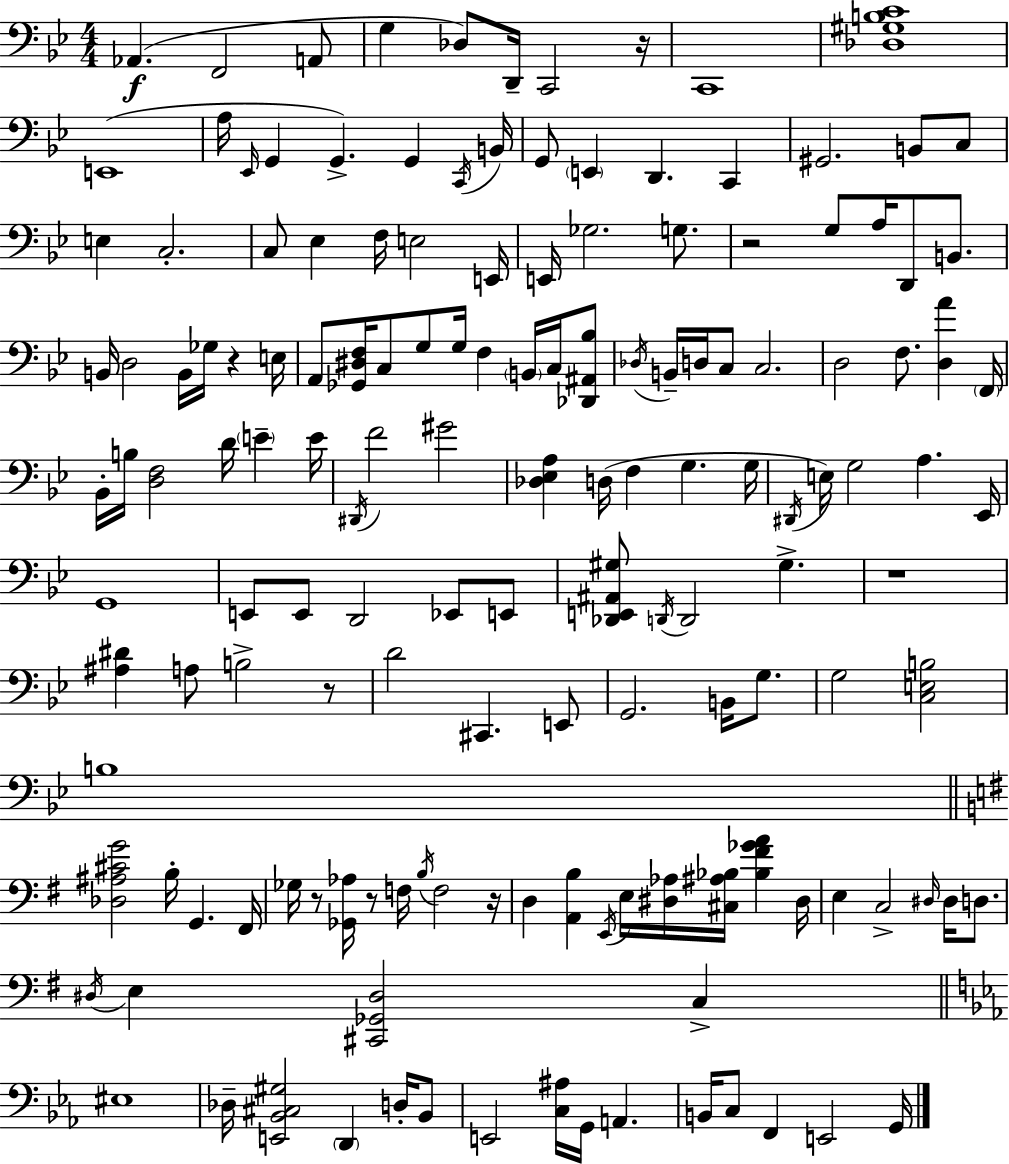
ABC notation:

X:1
T:
M:4/4
L:1/8
K:Gm clef=bass
(!f!_A,,3 F,,4 =A,, | G,2 _D,) !tenuto!=D,,/2 C,,4 z/2 | C,,8 | [_D,^G,=B,C]8 |
(=E,,8 | A,/2 {E,,/2} G,,2 !accent!G,,3) G,,2 {/C,,/2} =B,,/2 | G,, =E,,2 D,,3 C,,2 | ^G,,6 =B,, C, |
=E,2 .C,6 | C, E,2 F,/2 =E,4 =E,,/2 | =E,,/2 _G,6 =G,3/2 | z4 G, A,/2 D,, =B,,3/2 |
=B,,/2 D,4 =B,,/2 _G,/2 z2 =E,/2 | A,, [_G,,^D,F,]/2 C, =G, =G,/2 F,2 =B,,/2 C,/2 [_D,,^A,,_B,] | {/_D,/2} !tenuto!=B,,/2 =D,/2 C, C,6 | D,4 F,3/2 [D,A]2 F,,/2 |
.B,,/2 =B,/2 [D,F,]4 D/2 !tenuto!=E2 =E/2 | {/^D,,/2} F4 ^G4 | [_D,E,A,]2 (=D,/2 F,2 G,3 G,/2 | {/^D,,/2} =E,/2) G,4 A,3 _E,,/2 |
G,,8 | =E,, =E,, D,,4 _E,, =E,, | [_D,,=E,,^A,,^G,] {/=D,,/2} =D,,4 !accent!^G,3 | z8 |
[^A,^D]2 =A, !accent!=B,4 z | D4 ^C,,3 =E,, | G,,6 =B,,/2 G,3/2 | G,4 [C,=E,=B,]4 |
=B,8 ||
K:Em clef=bass
[_D,^A,^CG]4 .B,/2 G,,3 F,,/2 | _G,/2 z [_G,,_A,]/2 z =F,/2 {/B,/2} =F,4 z/2 | D,2 [A,,B,]2 {/E,,/2} E,/2 [^D,_A,]/2 [^C,^A,_B,]/2 [_B,F_G=A]2 ^D,/2 | E,2 !accent!C,4 {^D,/2} ^D,/2 =D,3/2 |
{/^D,/2} E,2 [^C,,_G,,^D,]4 !accent!=C,2 ||
K:Cm clef=bass
^E,8 | !tenuto!_D,/2 [=E,,B,,^C,^G,]4 =D,,2 .=D,/2 B,, | =E,,4 [C,^A,]/2 G,,/2 =A,,3 | =B,,/2 C, F,,2 =E,,4 G,,/2 |]